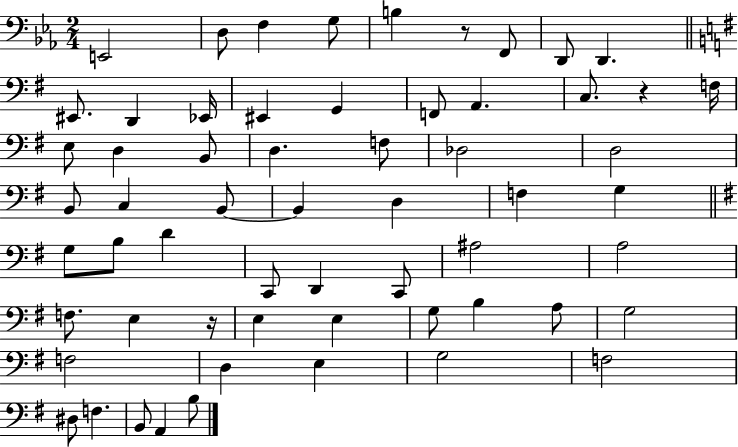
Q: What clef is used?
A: bass